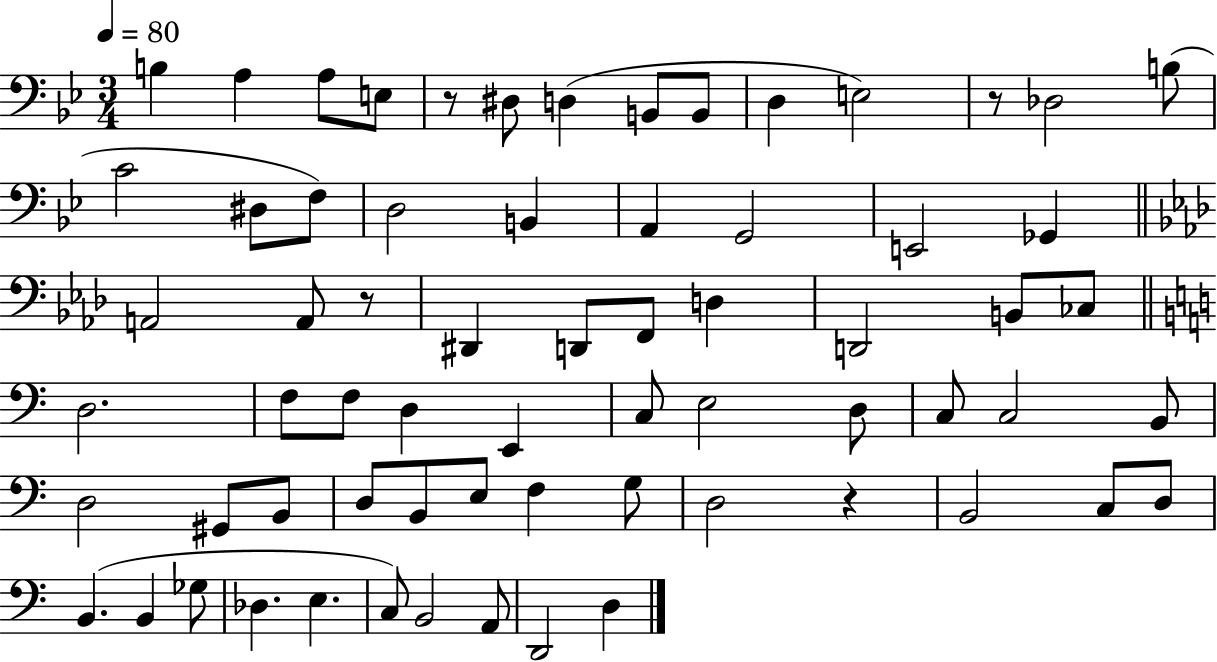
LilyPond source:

{
  \clef bass
  \numericTimeSignature
  \time 3/4
  \key bes \major
  \tempo 4 = 80
  b4 a4 a8 e8 | r8 dis8 d4( b,8 b,8 | d4 e2) | r8 des2 b8( | \break c'2 dis8 f8) | d2 b,4 | a,4 g,2 | e,2 ges,4 | \break \bar "||" \break \key aes \major a,2 a,8 r8 | dis,4 d,8 f,8 d4 | d,2 b,8 ces8 | \bar "||" \break \key a \minor d2. | f8 f8 d4 e,4 | c8 e2 d8 | c8 c2 b,8 | \break d2 gis,8 b,8 | d8 b,8 e8 f4 g8 | d2 r4 | b,2 c8 d8 | \break b,4.( b,4 ges8 | des4. e4. | c8) b,2 a,8 | d,2 d4 | \break \bar "|."
}